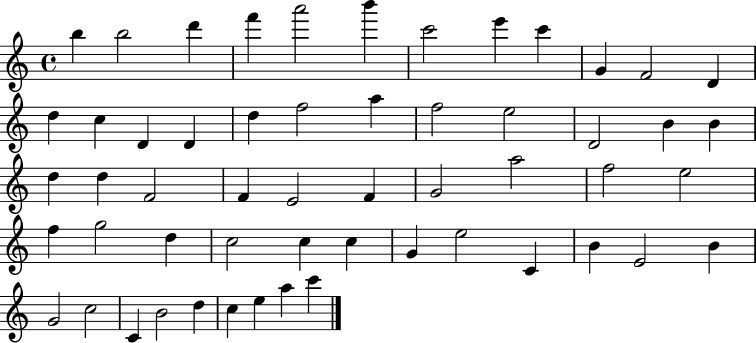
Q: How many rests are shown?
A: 0